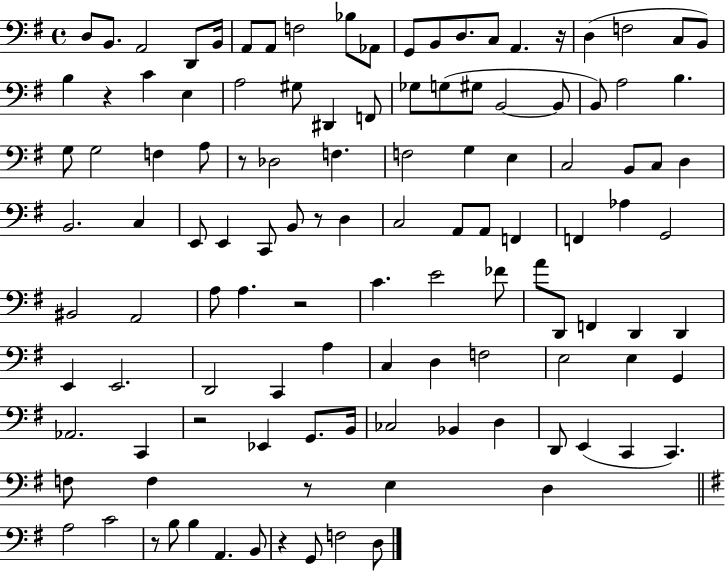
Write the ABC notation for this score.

X:1
T:
M:C
L:1/8
K:G clef=bass
D, B,,3/2 A,,4 D,, B,,/2 | A,, A,, =F,4 _B, _A,, | G,, B,, D,3/2 C, A,,3 z/2 | (D,2 =F,4 C, B,,) |
B,2 z2 C2 E,2 | A,4 ^G, ^D,,2 =F,, | _G, (=G, ^G, B,,4- B,, | B,,) A,4 B,3 |
G, G,4 =F,2 A, | z _D,4 =F,3 | =F,4 G,2 E,2 | C,4 B,, C, D,2 |
B,,6 C,2 | E,, E,,2 C,, B,, z D,2 | C,4 A,, A,, =F,,2 | =F,,2 _A,2 G,,4 |
^B,,4 A,,4 | A, A,3 z4 | C3 E4 _F | A D,, =F,,2 D,,2 D,,2 |
E,,2 E,,6 | D,,4 C,,2 A,2 | C,2 D,2 =F,4 | E,4 E,2 G,,2 |
_A,,6 C,,2 | z4 _E,,2 G,,3/2 B,,/2 | _C,4 _B,,2 D,2 | D,, (E,,2 C,,2 C,,3) |
=F, =F,2 z E,2 D,2 ||
K:G clef=bass
A,4 C4 | z B, B,2 A,,3 B,, | z2 G,, =F,4 D, |]